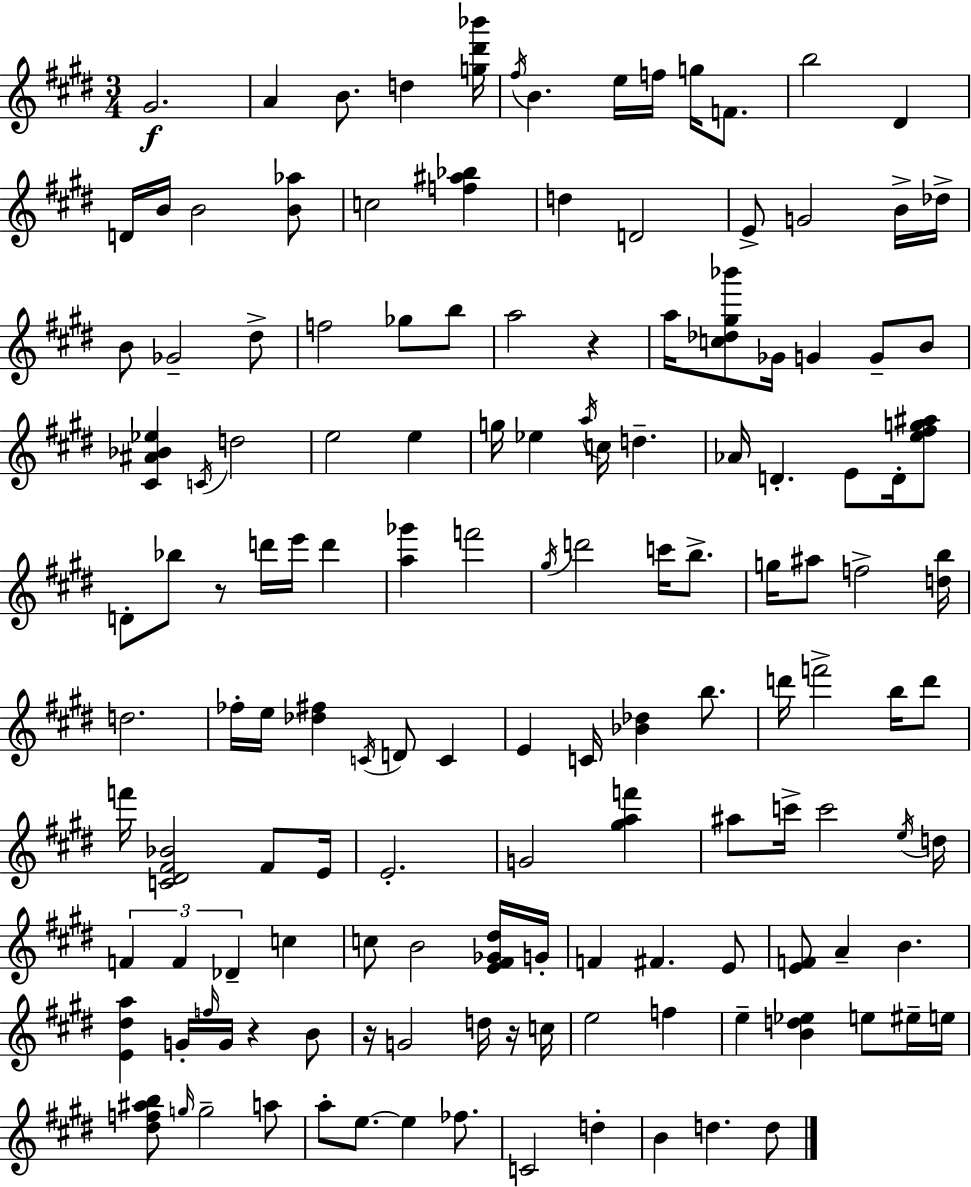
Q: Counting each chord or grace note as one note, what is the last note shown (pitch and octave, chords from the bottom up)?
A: D5